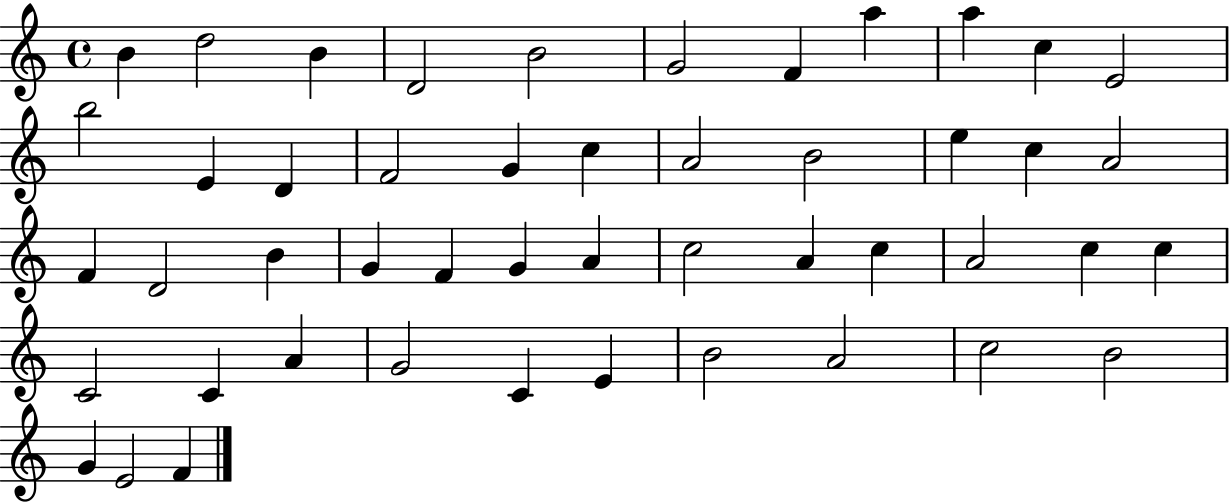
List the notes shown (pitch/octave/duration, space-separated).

B4/q D5/h B4/q D4/h B4/h G4/h F4/q A5/q A5/q C5/q E4/h B5/h E4/q D4/q F4/h G4/q C5/q A4/h B4/h E5/q C5/q A4/h F4/q D4/h B4/q G4/q F4/q G4/q A4/q C5/h A4/q C5/q A4/h C5/q C5/q C4/h C4/q A4/q G4/h C4/q E4/q B4/h A4/h C5/h B4/h G4/q E4/h F4/q